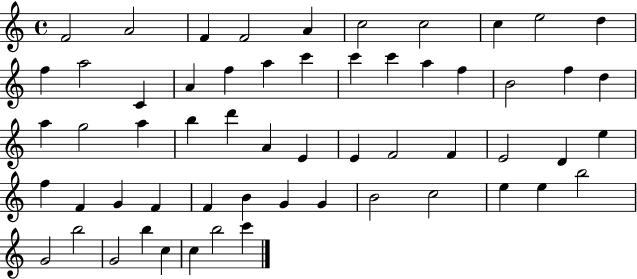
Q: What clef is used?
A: treble